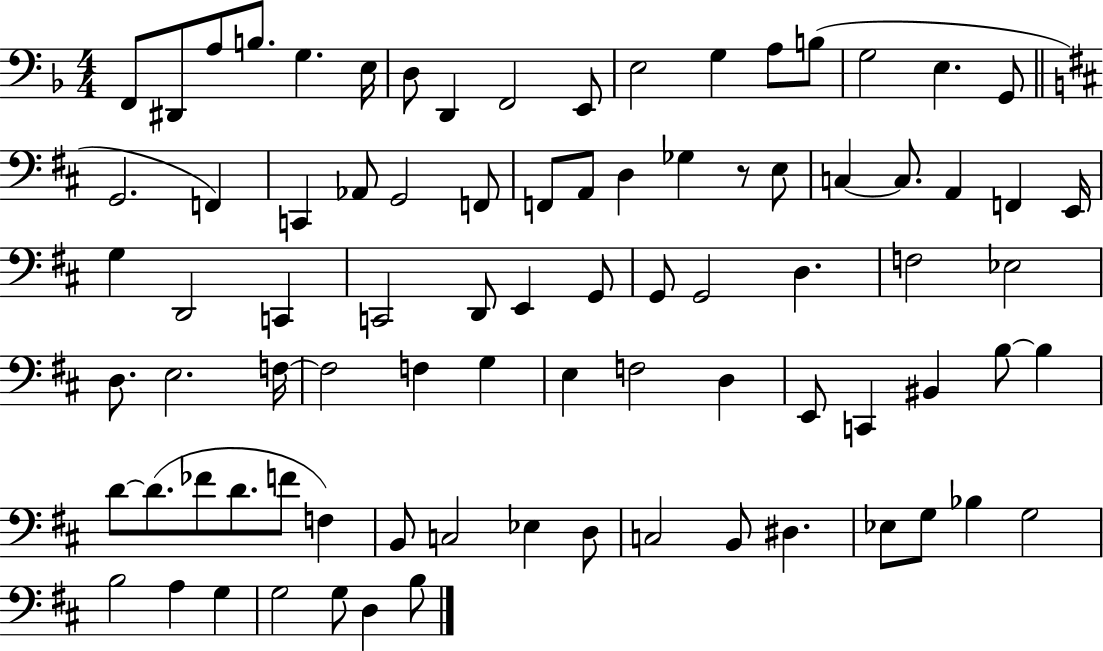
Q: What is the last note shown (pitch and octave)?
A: B3